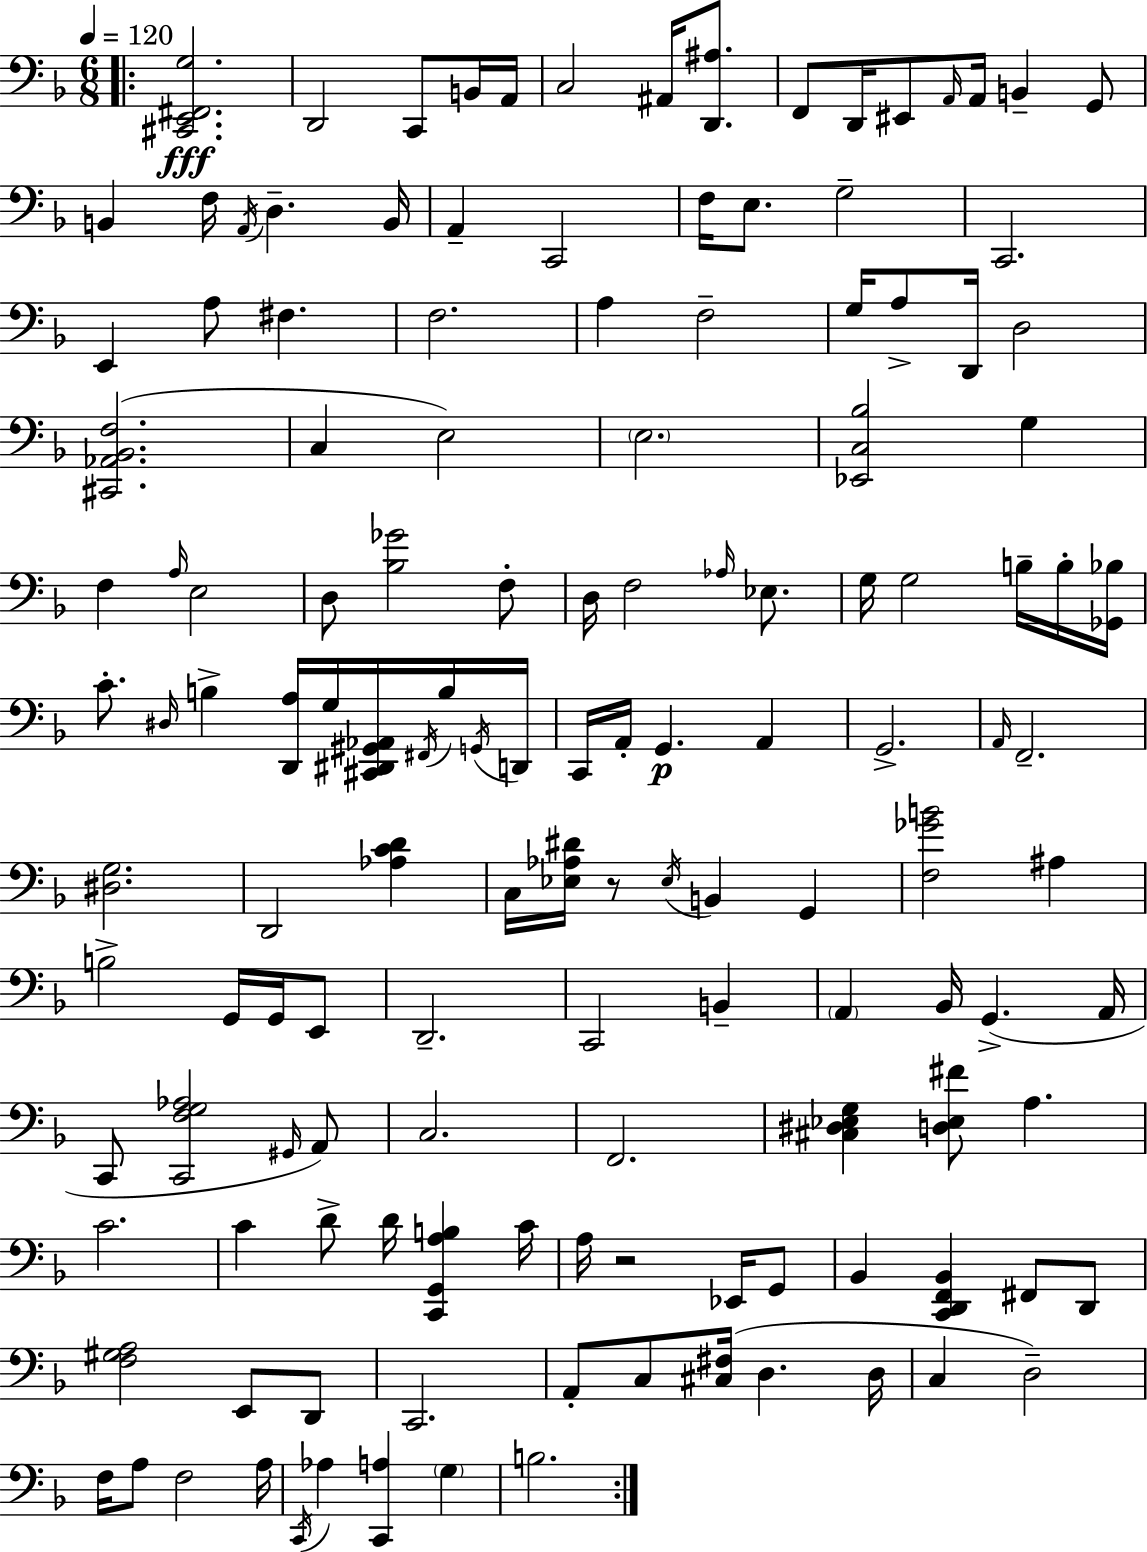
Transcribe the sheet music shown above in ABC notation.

X:1
T:
M:6/8
L:1/8
Q:1/4=120
K:F clef=bass
|: !fff![^C,,E,,^F,,G,]6 | D,,4 C,, =B,,/2 A,,/2 | C,4 ^A,,/2 [D,,^A,]3/2 | F,, D,,/2 ^E,, {A,,/2} A,,/2 !tenuto!=B,,2 G,, |
=B,,2 F,/2 {/A,,/2} !tenuto!D,3 =B,,/2 | !tenuto!A,,2 C,,4 | F,/2 E,3/2 !tenuto!G,4 | C,,6 |
E,,2 A, ^F,3 | F,6 | A,2 !tenuto!F,4 | G,/2 !accent!A, D,,/2 D,4 |
([^C,,_A,,B,,F,]6 | C,2 E,4) | E,6 | [_E,,C,B,]4 G,2 |
F,2 {A,/2} E,4 | D, [B,_G]4 .F, | D,/2 F,4 {_A,/2} _E,3/2 | G,/2 G,4 !tenuto!=B,/2 .=B,/2 [_G,,_B,]/2 |
.C3/2 {^D,/2} !accent!=B,2 [=D,,A,]/2 G,/2 [^C,,^D,,^G,,_A,,]/2 {/^F,,/2} =B,/2 {/=G,,/2} =D,,/2 | C,,/2 .A,,/2 !p!G,,3 A,,2 | !accent!G,,6 | {A,,/2} !tenuto!F,,6 |
[^D,G,]6 | D,,4 [_A,CD]2 | C,/2 [_E,_A,^D]/2 z {/_E,/2} =B,,2 G,,2 | [F,_G=B]4 ^A,2 |
!accent!=B,4 G,,/2 G,,/2 E,, | !tenuto!D,,6 | C,,4 !tenuto!=B,,2 | A,,2 B,,/2 (!accent!G,,3 A,,/2 |
C,, [C,,F,G,_A,]4 {^G,,/2} =A,,) | C,6 | F,,6 | [^C,^D,_E,G,]2 [=D,_E,^F] A,3 |
C6 | C2 !accent!D D/2 [C,,G,,A,=B,]2 C/2 | A,/2 z4 _E,,/2 G,, | B,,2 [C,,D,,F,,B,,]2 ^F,, D,, |
[F,^G,A,]4 E,, D,, | C,,6 | .A,, C, ([^C,^F,]/2 D,3 D,/2 | C,2 !tenuto!D,4) |
F,/2 A, F,4 A,/2 | {/C,,/2} _A,2 [C,,=A,]2 G,2 | =B,6 :|